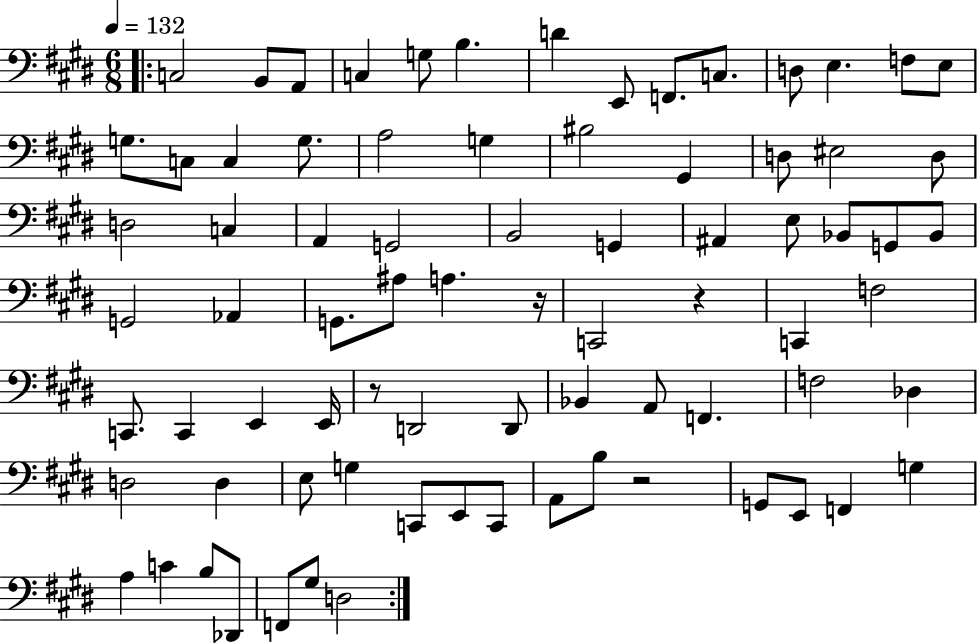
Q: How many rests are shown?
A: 4